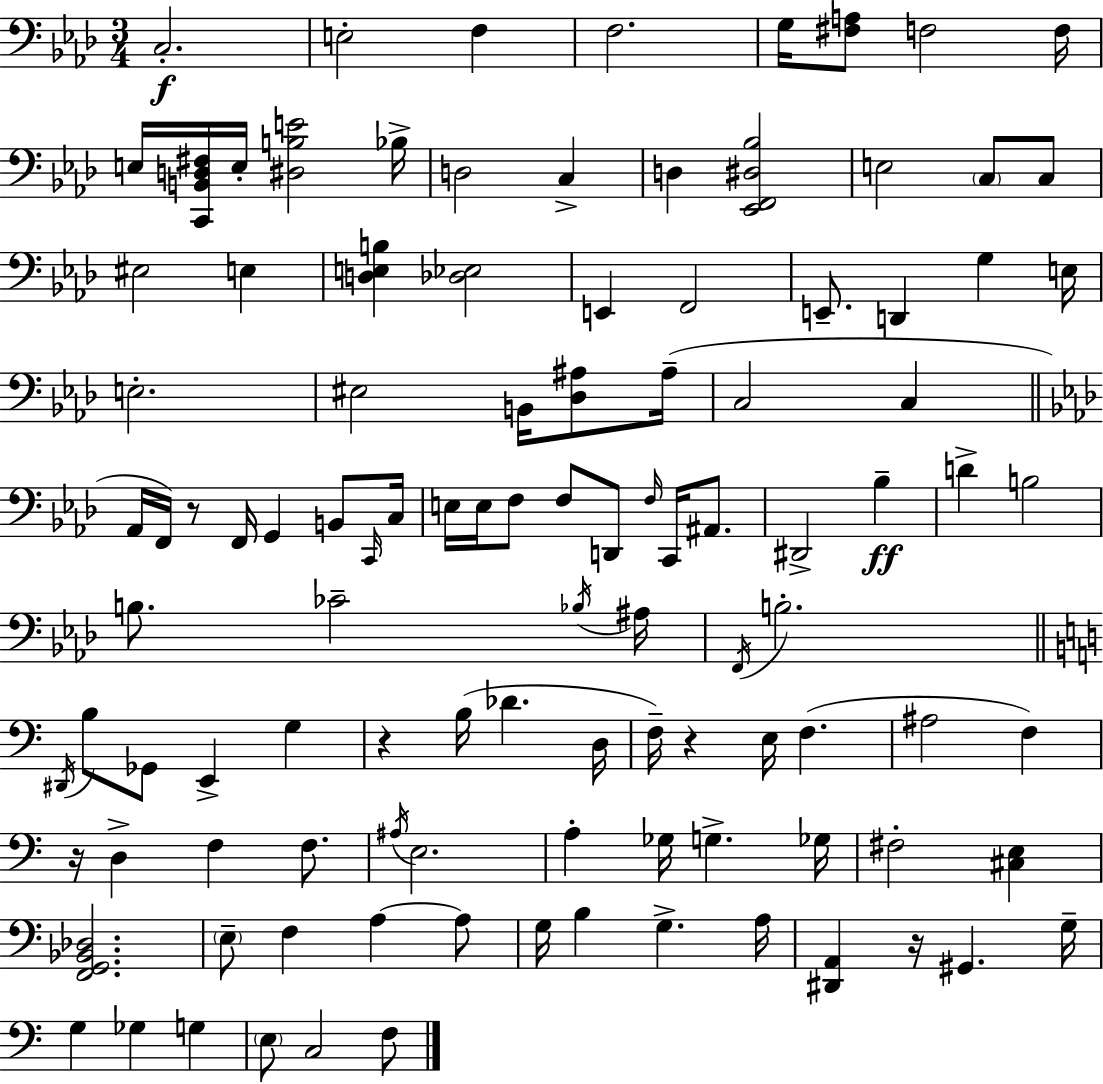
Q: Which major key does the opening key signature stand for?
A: Ab major